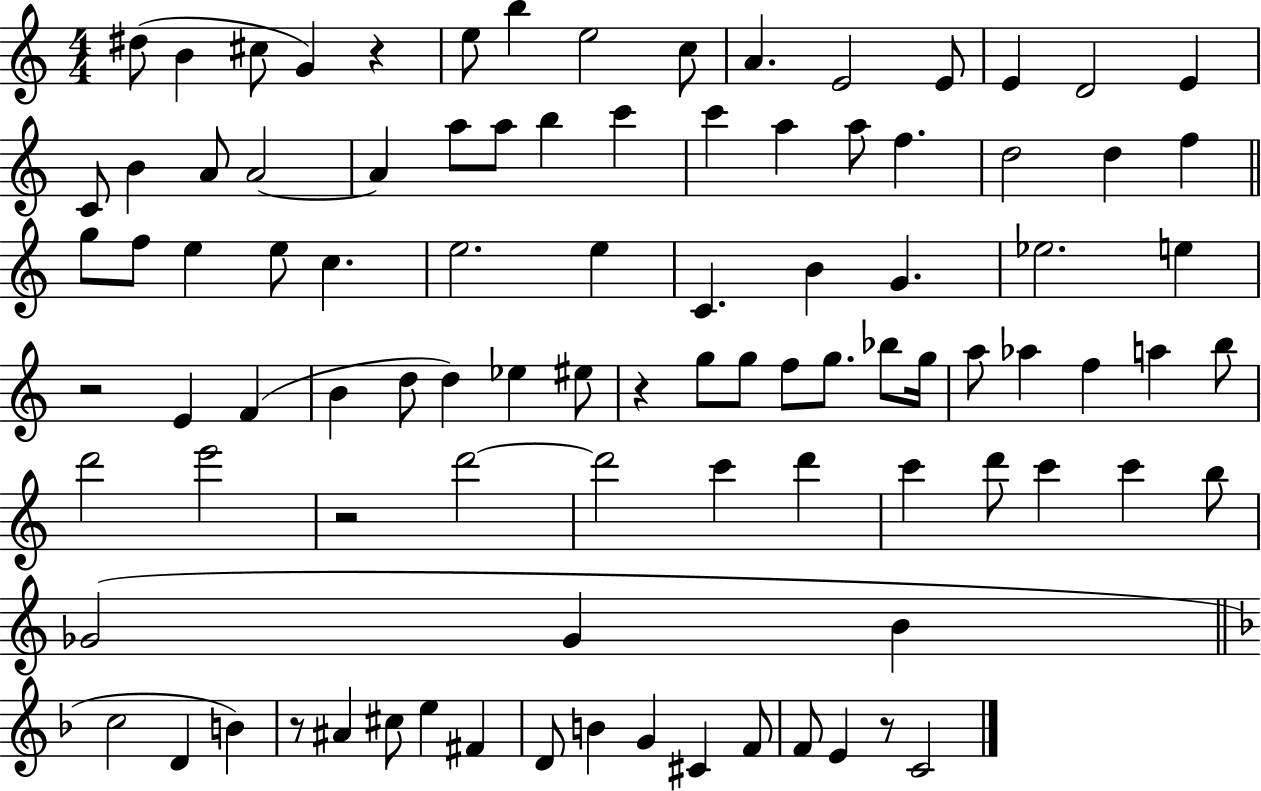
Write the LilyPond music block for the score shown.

{
  \clef treble
  \numericTimeSignature
  \time 4/4
  \key c \major
  dis''8( b'4 cis''8 g'4) r4 | e''8 b''4 e''2 c''8 | a'4. e'2 e'8 | e'4 d'2 e'4 | \break c'8 b'4 a'8 a'2~ | a'4 a''8 a''8 b''4 c'''4 | c'''4 a''4 a''8 f''4. | d''2 d''4 f''4 | \break \bar "||" \break \key a \minor g''8 f''8 e''4 e''8 c''4. | e''2. e''4 | c'4. b'4 g'4. | ees''2. e''4 | \break r2 e'4 f'4( | b'4 d''8 d''4) ees''4 eis''8 | r4 g''8 g''8 f''8 g''8. bes''8 g''16 | a''8 aes''4 f''4 a''4 b''8 | \break d'''2 e'''2 | r2 d'''2~ | d'''2 c'''4 d'''4 | c'''4 d'''8 c'''4 c'''4 b''8 | \break ges'2( ges'4 b'4 | \bar "||" \break \key f \major c''2 d'4 b'4) | r8 ais'4 cis''8 e''4 fis'4 | d'8 b'4 g'4 cis'4 f'8 | f'8 e'4 r8 c'2 | \break \bar "|."
}